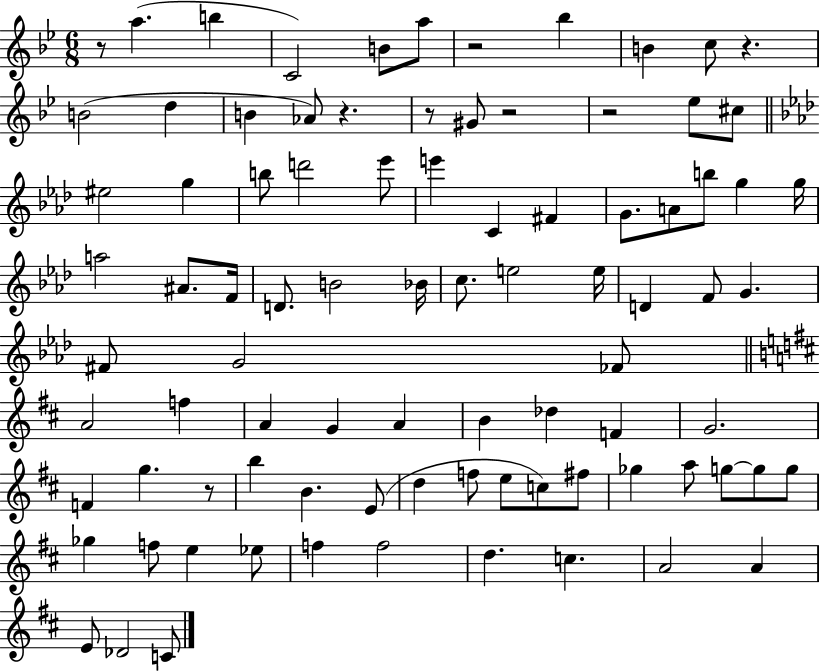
{
  \clef treble
  \numericTimeSignature
  \time 6/8
  \key bes \major
  r8 a''4.( b''4 | c'2) b'8 a''8 | r2 bes''4 | b'4 c''8 r4. | \break b'2( d''4 | b'4 aes'8) r4. | r8 gis'8 r2 | r2 ees''8 cis''8 | \break \bar "||" \break \key aes \major eis''2 g''4 | b''8 d'''2 ees'''8 | e'''4 c'4 fis'4 | g'8. a'8 b''8 g''4 g''16 | \break a''2 ais'8. f'16 | d'8. b'2 bes'16 | c''8. e''2 e''16 | d'4 f'8 g'4. | \break fis'8 g'2 fes'8 | \bar "||" \break \key d \major a'2 f''4 | a'4 g'4 a'4 | b'4 des''4 f'4 | g'2. | \break f'4 g''4. r8 | b''4 b'4. e'8( | d''4 f''8 e''8 c''8) fis''8 | ges''4 a''8 g''8~ g''8 g''8 | \break ges''4 f''8 e''4 ees''8 | f''4 f''2 | d''4. c''4. | a'2 a'4 | \break e'8 des'2 c'8 | \bar "|."
}